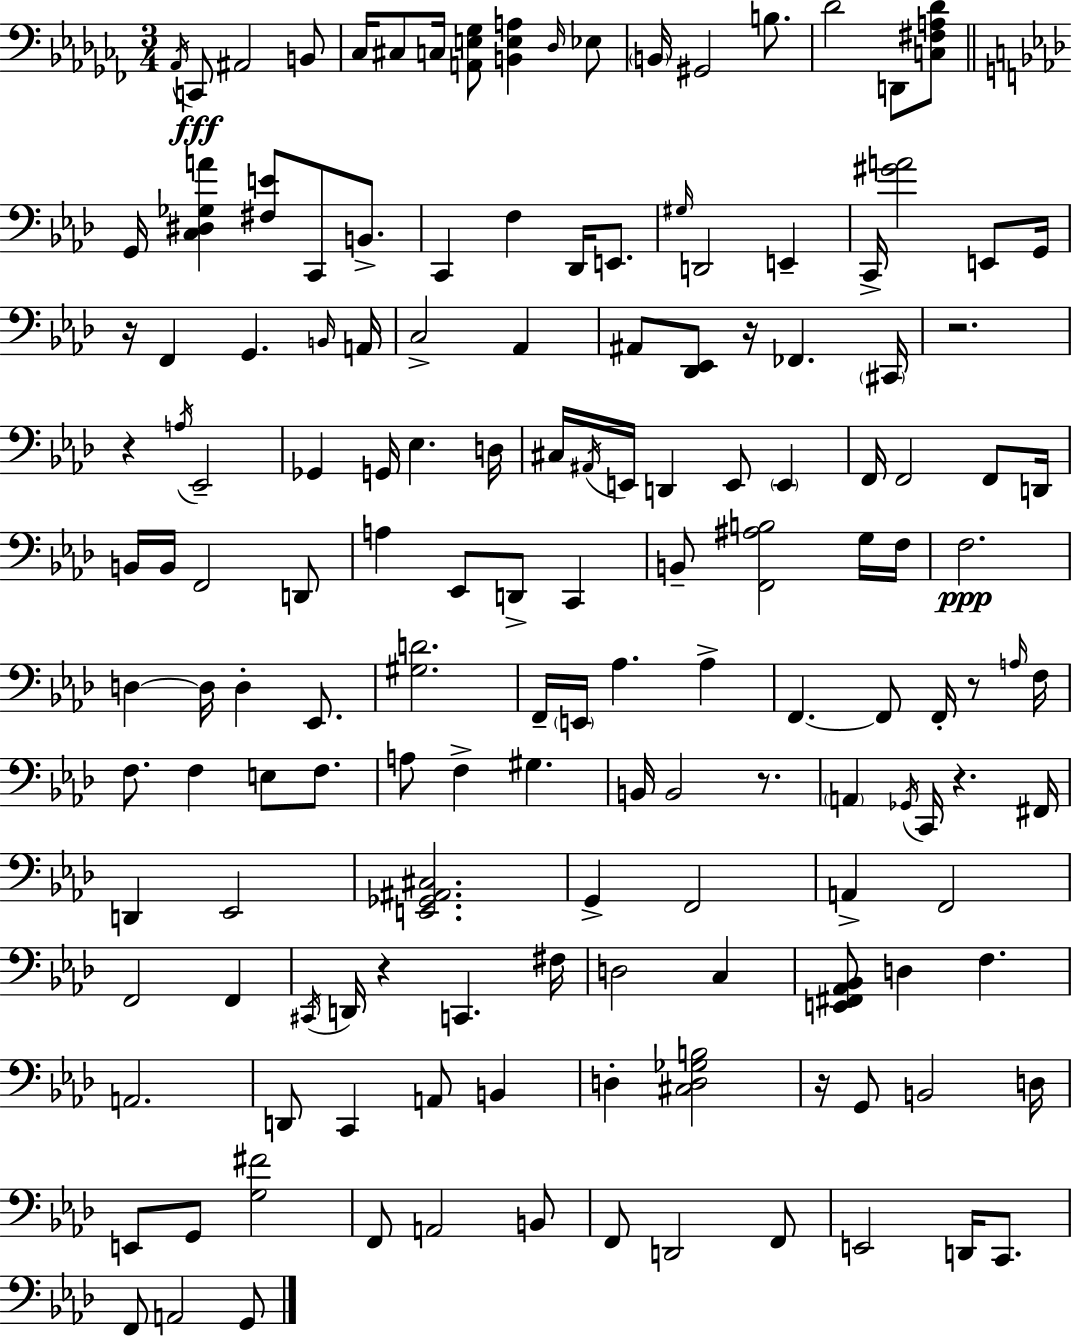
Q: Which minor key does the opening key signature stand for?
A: Ab minor